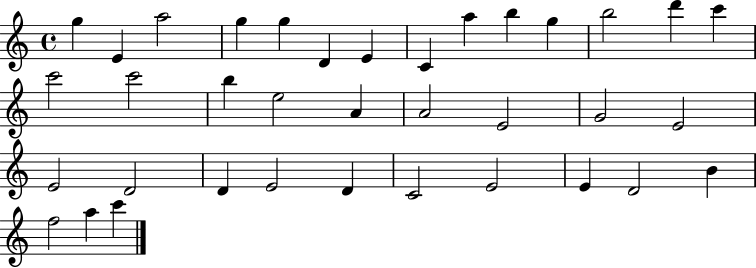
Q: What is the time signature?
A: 4/4